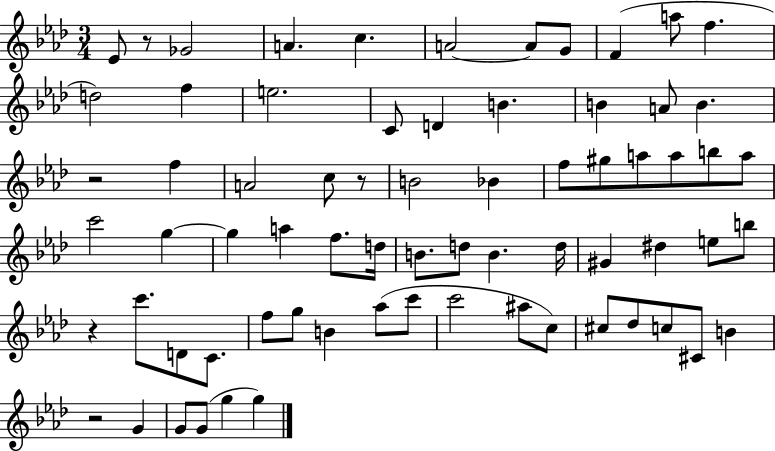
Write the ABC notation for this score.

X:1
T:
M:3/4
L:1/8
K:Ab
E z _G4 | =A3 c3 | =A4- =A G | (F2 =a f3 |
=d4) f2 | =e6 | C =D2 =B3 | =B2 =A =B3 |
z4 f2 | =A4 c z | =B4 _B2 | f ^g =a =a =b =a |
c'4 g2- | g2 =a2 f3/2 =d/2 | =B3/2 =d =B3 =d/2 | ^G2 ^d2 =e =b |
z2 c'3/2 =D C3/2 | f g =B2 (a c' | c'4 ^a c) | ^c d =c ^C =B2 |
z4 G2 | G (G g2 g2) |]